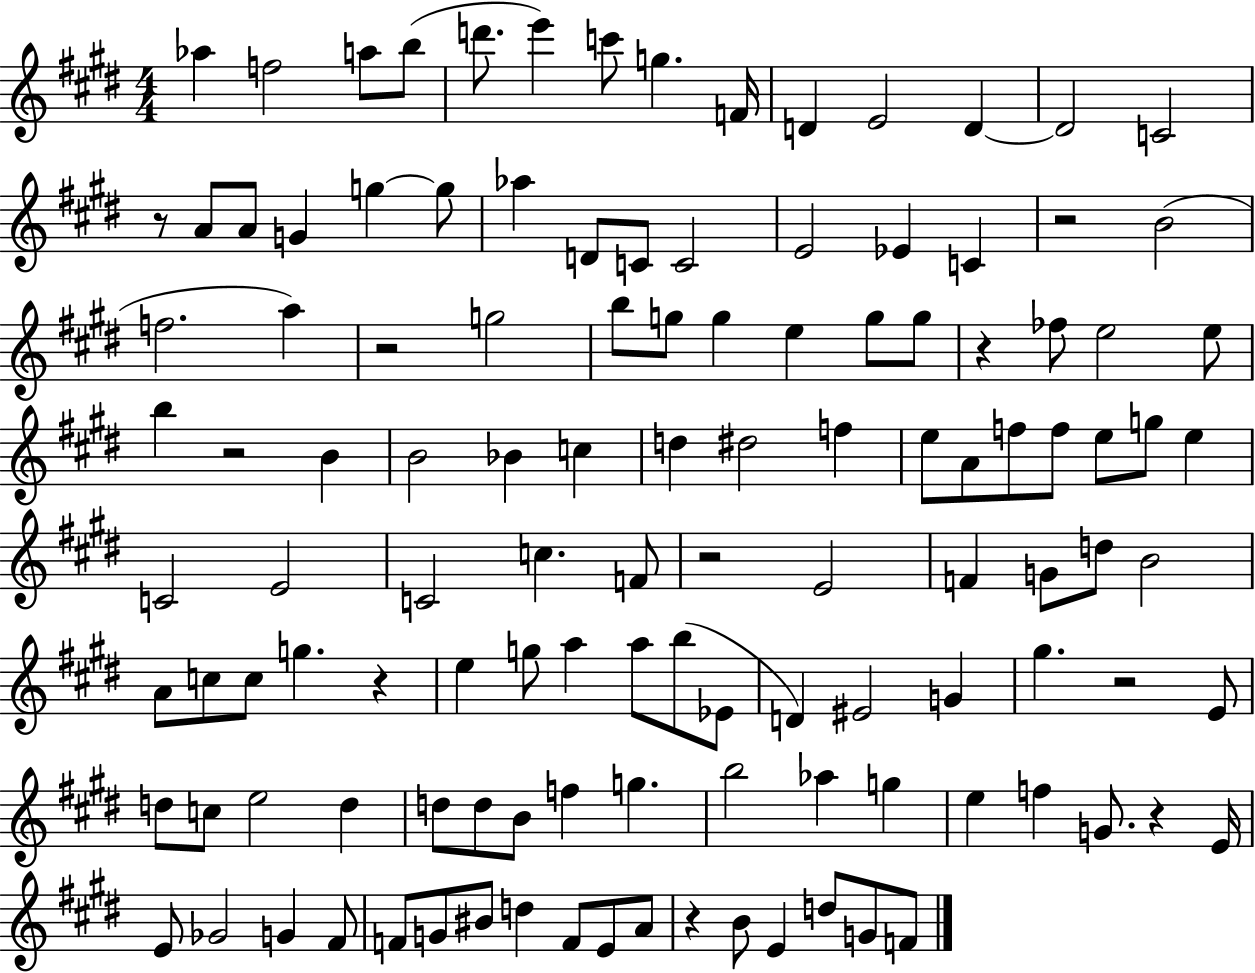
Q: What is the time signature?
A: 4/4